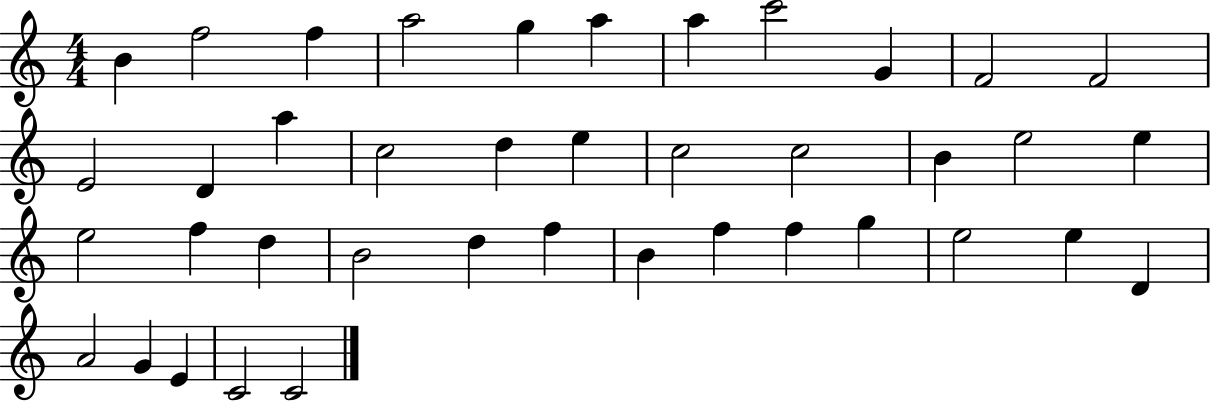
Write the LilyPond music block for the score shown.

{
  \clef treble
  \numericTimeSignature
  \time 4/4
  \key c \major
  b'4 f''2 f''4 | a''2 g''4 a''4 | a''4 c'''2 g'4 | f'2 f'2 | \break e'2 d'4 a''4 | c''2 d''4 e''4 | c''2 c''2 | b'4 e''2 e''4 | \break e''2 f''4 d''4 | b'2 d''4 f''4 | b'4 f''4 f''4 g''4 | e''2 e''4 d'4 | \break a'2 g'4 e'4 | c'2 c'2 | \bar "|."
}